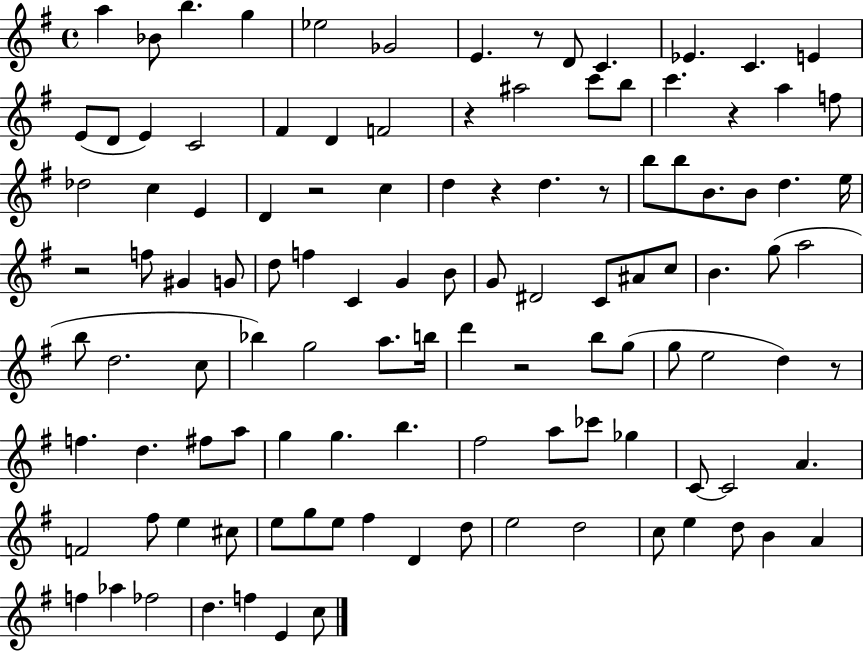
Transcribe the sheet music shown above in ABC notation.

X:1
T:
M:C
L:1/8
K:G
a2 _B =b3 g2 | _e4 _G4 | E3 z D C3 | _E3 C3 =E2 |
(E D E2) C4 | F2 D2 =F4 | z2 ^a4 c' b | c'3 z2 a2 =f |
_d4 c2 E2 | D2 z4 c2 | d2 z2 d3 z | b b B3/2 B d3 e/2 |
z4 =f ^G2 =G | d =f2 C2 G2 B | G ^D4 C ^A c | B3 (g a4 |
b d6 c | _b2) g4 a3/2 =b/2 | d'2 z4 b (g | g e4 d2) z |
=f3 d3 ^f a | g2 g3 b3 | f4 a _c' _g2 | C- C4 A3 |
=F4 ^f e2 ^c | e g e f2 D2 d | e4 d4 | c e2 d B2 A2 |
=f2 _a2 _f4 | d3 =f2 E2 c |]